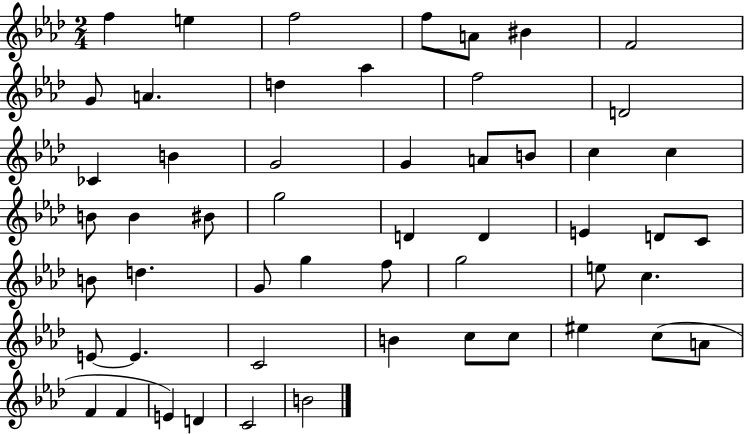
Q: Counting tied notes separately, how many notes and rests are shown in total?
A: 53